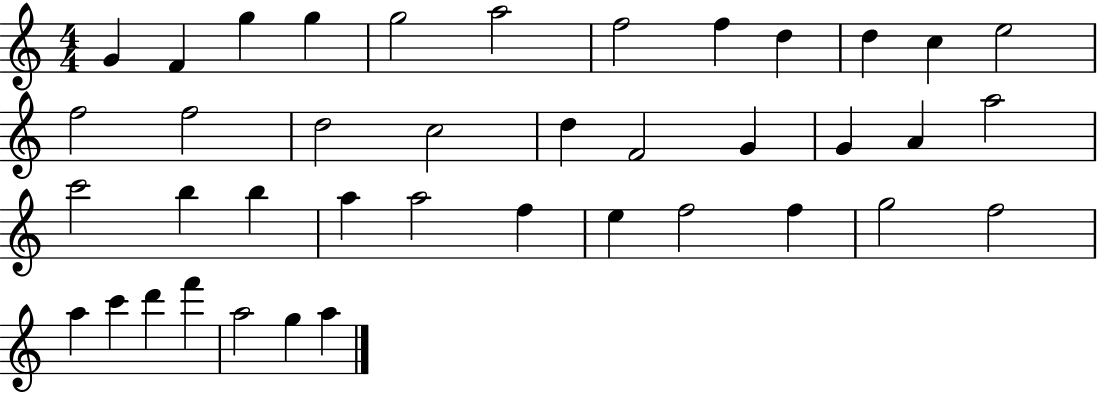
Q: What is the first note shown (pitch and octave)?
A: G4